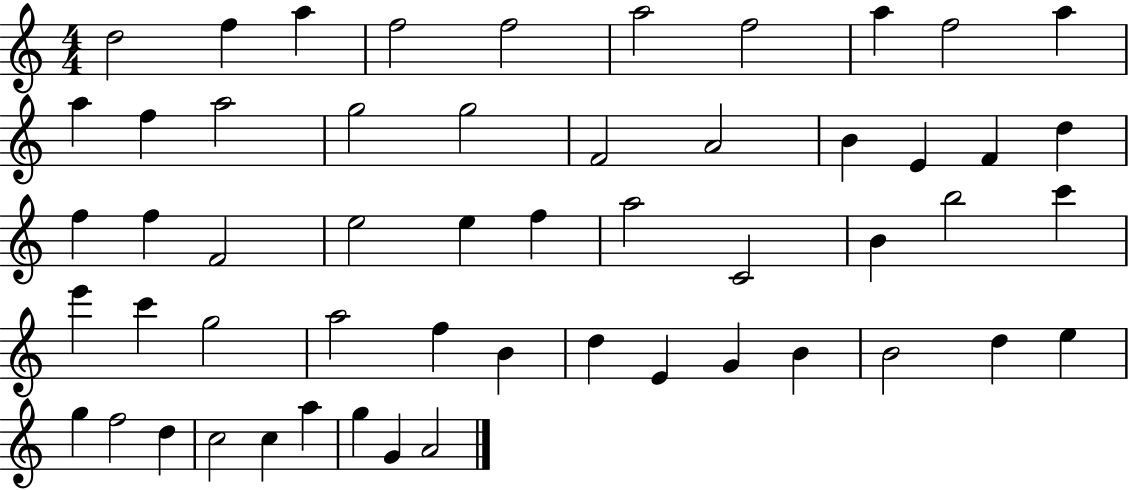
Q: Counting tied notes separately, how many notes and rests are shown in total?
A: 54